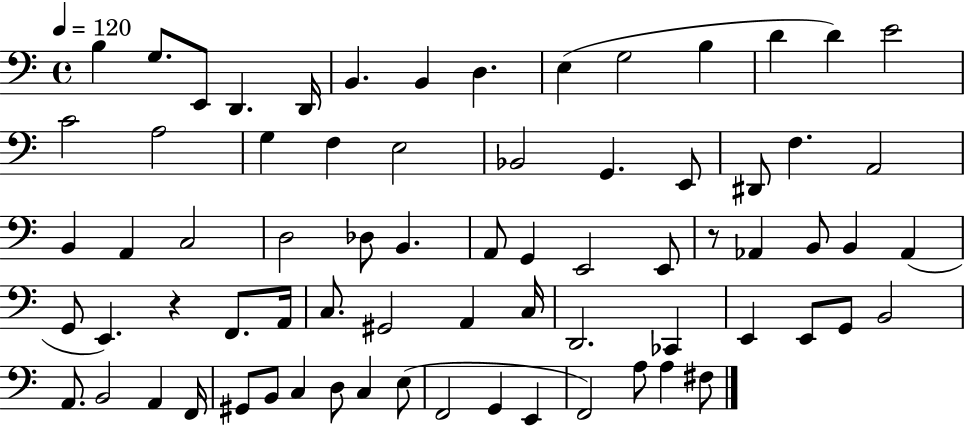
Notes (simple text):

B3/q G3/e. E2/e D2/q. D2/s B2/q. B2/q D3/q. E3/q G3/h B3/q D4/q D4/q E4/h C4/h A3/h G3/q F3/q E3/h Bb2/h G2/q. E2/e D#2/e F3/q. A2/h B2/q A2/q C3/h D3/h Db3/e B2/q. A2/e G2/q E2/h E2/e R/e Ab2/q B2/e B2/q Ab2/q G2/e E2/q. R/q F2/e. A2/s C3/e. G#2/h A2/q C3/s D2/h. Cb2/q E2/q E2/e G2/e B2/h A2/e. B2/h A2/q F2/s G#2/e B2/e C3/q D3/e C3/q E3/e F2/h G2/q E2/q F2/h A3/e A3/q F#3/e